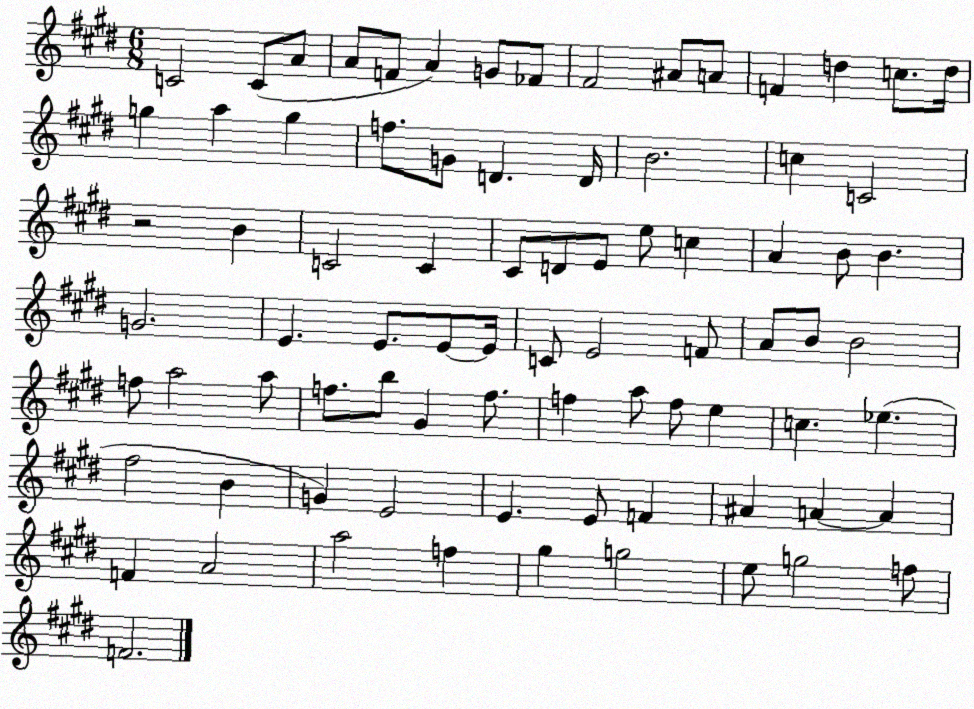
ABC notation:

X:1
T:
M:6/8
L:1/8
K:E
=C4 (=C A | A =F A2) =G _F | F4 ^A =A | =F2 =d2 =c3/2 =d/2 |
=g2 a2 =g2 | =f3/2 =G =D3 =D/2 | B6 | =c2 =C4 |
z4 B2 | =C4 =C2 | C =D E e =c2 | A2 B B3 |
=G6 | E3 E3/2 E- E/2 | =C E4 =F | A B B4 |
=f a4 a | =f3/2 b G2 =f3/2 | =f2 a =f e2 | =c3 (_e3 |
f4 B2 | =G2) E4 | E3 E =F2 | ^A2 =A2- =A2 |
=F2 A4 | a4 =f2 | g2 =g4 | e =g4 =f |
=F6 |]